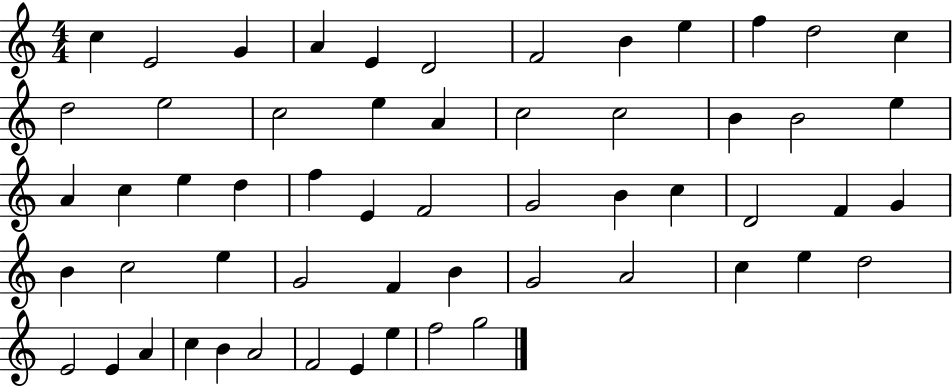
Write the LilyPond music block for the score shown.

{
  \clef treble
  \numericTimeSignature
  \time 4/4
  \key c \major
  c''4 e'2 g'4 | a'4 e'4 d'2 | f'2 b'4 e''4 | f''4 d''2 c''4 | \break d''2 e''2 | c''2 e''4 a'4 | c''2 c''2 | b'4 b'2 e''4 | \break a'4 c''4 e''4 d''4 | f''4 e'4 f'2 | g'2 b'4 c''4 | d'2 f'4 g'4 | \break b'4 c''2 e''4 | g'2 f'4 b'4 | g'2 a'2 | c''4 e''4 d''2 | \break e'2 e'4 a'4 | c''4 b'4 a'2 | f'2 e'4 e''4 | f''2 g''2 | \break \bar "|."
}